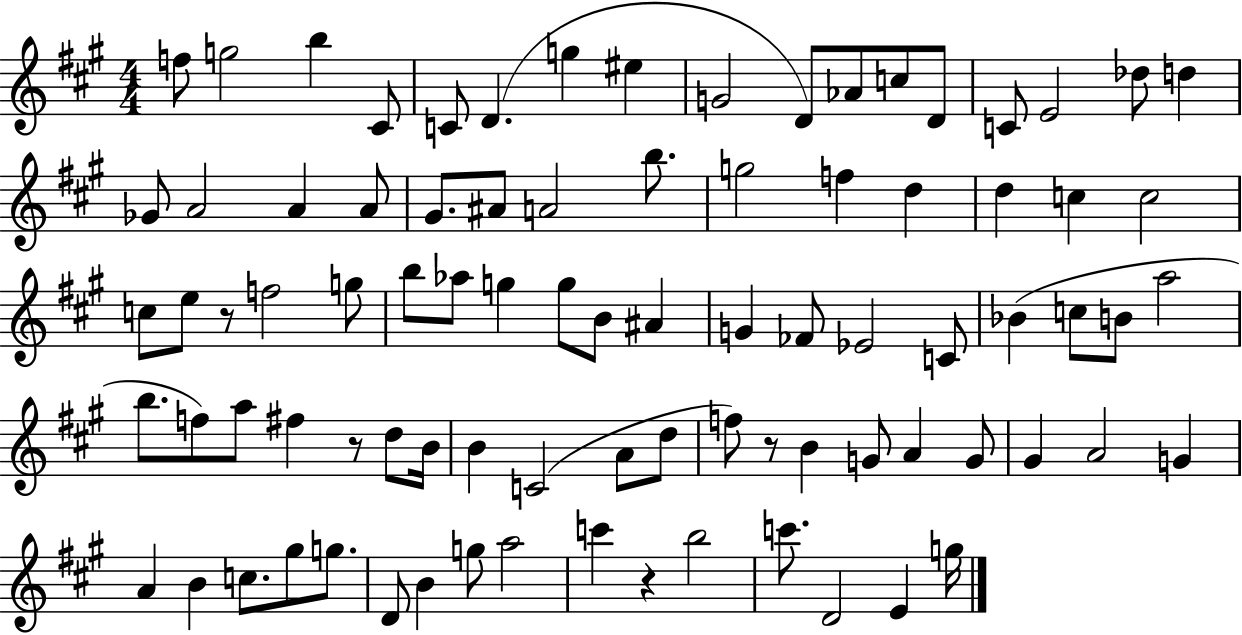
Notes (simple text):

F5/e G5/h B5/q C#4/e C4/e D4/q. G5/q E#5/q G4/h D4/e Ab4/e C5/e D4/e C4/e E4/h Db5/e D5/q Gb4/e A4/h A4/q A4/e G#4/e. A#4/e A4/h B5/e. G5/h F5/q D5/q D5/q C5/q C5/h C5/e E5/e R/e F5/h G5/e B5/e Ab5/e G5/q G5/e B4/e A#4/q G4/q Fb4/e Eb4/h C4/e Bb4/q C5/e B4/e A5/h B5/e. F5/e A5/e F#5/q R/e D5/e B4/s B4/q C4/h A4/e D5/e F5/e R/e B4/q G4/e A4/q G4/e G#4/q A4/h G4/q A4/q B4/q C5/e. G#5/e G5/e. D4/e B4/q G5/e A5/h C6/q R/q B5/h C6/e. D4/h E4/q G5/s